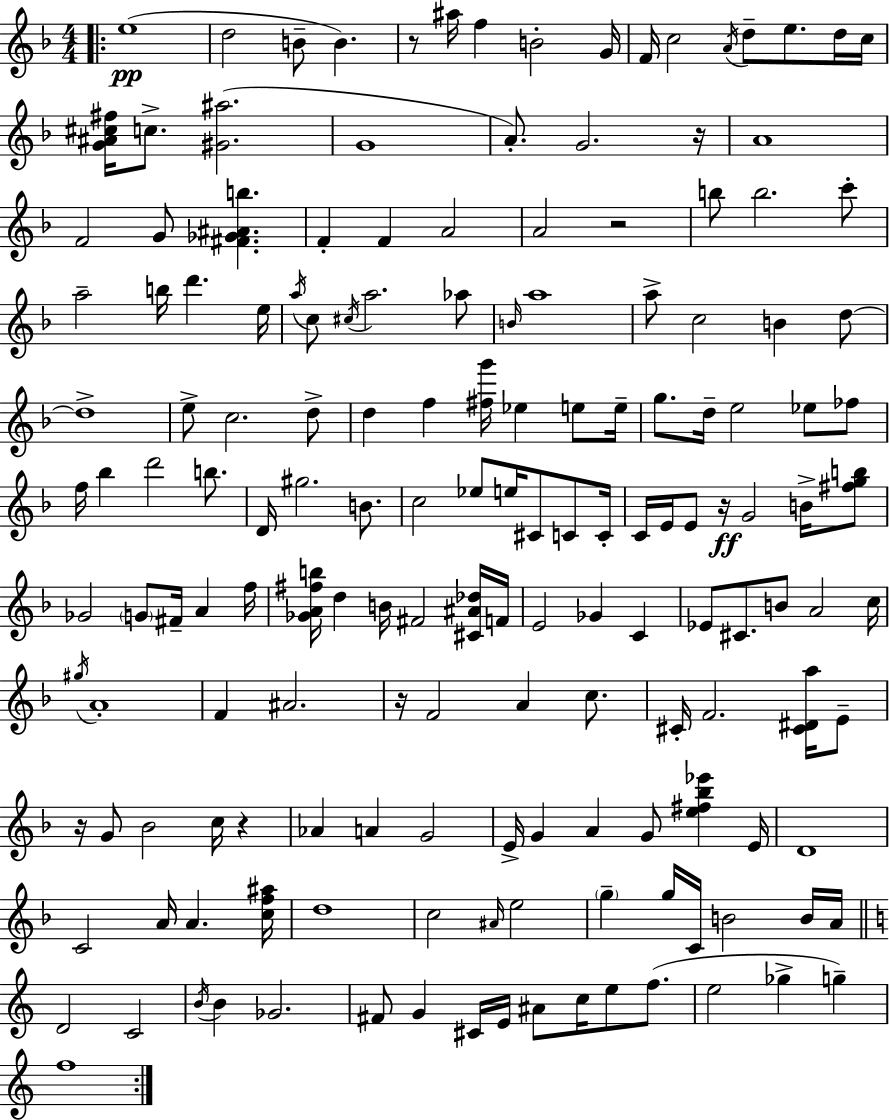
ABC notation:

X:1
T:
M:4/4
L:1/8
K:F
|: (!pp!e8 | d4 !tenuto!=B =B3) | z ^a/2 f2 .=B4 G/2 | F/2 c4 {/A/2} !tenuto!d e3/2 d/2 c/2 |
[G^A^c^f]/2 !accent!=c3/2 ([^G^a]6 | G8 | .A3/2) G6 z/2 | A8 |
F4 G [^F_G^A=b]3 | .F2 F2 A4 | A4 z4 | =b =b6 .c' |
!tenuto!a4 =b/2 d'3 e/2 | {/a/2} c {/^c/2} a6 _a | {=B/2} a8 | !accent!a c4 =B2 d- |
!accent!d8 | !accent!e c6 !accent!d | d2 f2 [^fg']/2 _e2 =e !tenuto!=e/2 | g3/2 !tenuto!d/2 e4 _e _f |
f/2 b2 d'4 =b3/2 | D/2 ^g6 =B3/2 | c4 _e =e/2 ^C =C .=C/2 | C/2 E/2 E !ff!z/2 G4 !accent!=B/2 [^fg=b] |
_G4 =G !tenuto!^F/2 A2 =f/2 | [_GA^f=b]/2 d2 =B/2 ^F4 [^C^A_d]/2 =F/2 | E4 _G2 C2 | _E ^C3/2 =B A4 =c/2 |
{/^g/2} .A8 | F2 ^A6 | z/2 F4 A2 c3/2 | .^C/2 F6 [^C^Da]/2 !tenuto!E |
z/2 G B4 c/2 z2 | _A2 =A2 G4 | !accent!E/2 G2 A2 G [e^fb_e']2 =E/2 | D8 |
C4 A/2 A3 [cf^a]/2 | d8 | c4 {^A/2} e4 | !tenuto!g2 g/2 C/2 =B4 =B/2 A/2 ||
K:C
D4 C4 | {/B/2} B2 _G6 | ^F G2 ^C/2 E/2 ^A =c/2 e (=f3/2 | e4 !accent!_g2 !tenuto!=g2) |
f8 :|